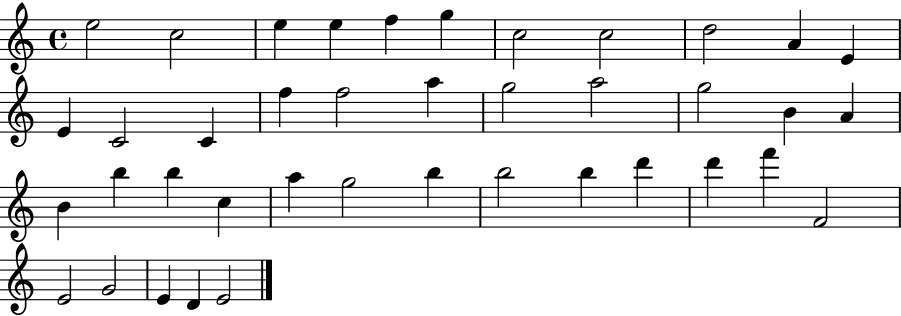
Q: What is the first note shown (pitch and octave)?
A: E5